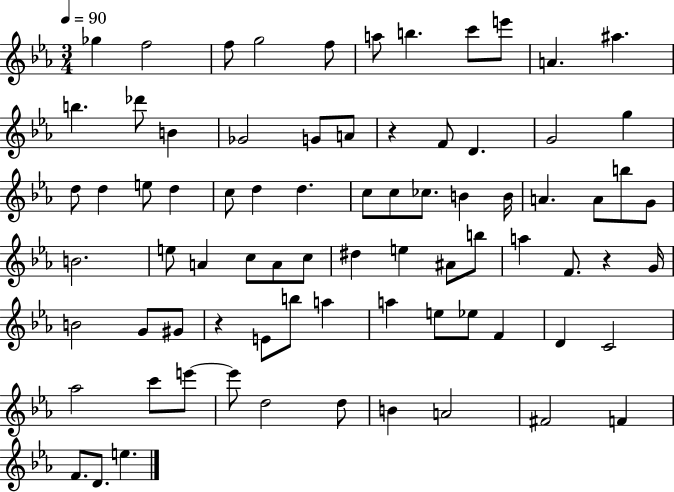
Gb5/q F5/h F5/e G5/h F5/e A5/e B5/q. C6/e E6/e A4/q. A#5/q. B5/q. Db6/e B4/q Gb4/h G4/e A4/e R/q F4/e D4/q. G4/h G5/q D5/e D5/q E5/e D5/q C5/e D5/q D5/q. C5/e C5/e Cb5/e. B4/q B4/s A4/q. A4/e B5/e G4/e B4/h. E5/e A4/q C5/e A4/e C5/e D#5/q E5/q A#4/e B5/e A5/q F4/e. R/q G4/s B4/h G4/e G#4/e R/q E4/e B5/e A5/q A5/q E5/e Eb5/e F4/q D4/q C4/h Ab5/h C6/e E6/e E6/e D5/h D5/e B4/q A4/h F#4/h F4/q F4/e. D4/e. E5/q.